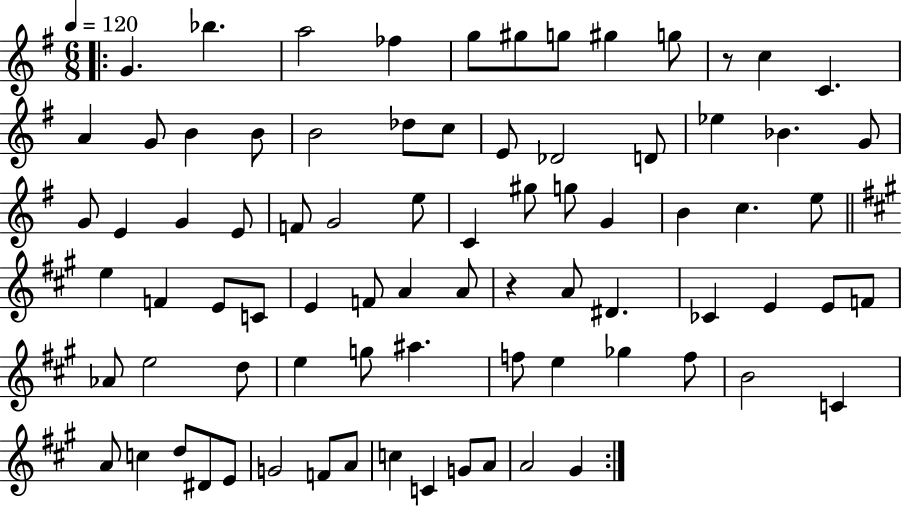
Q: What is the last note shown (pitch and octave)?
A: G#4